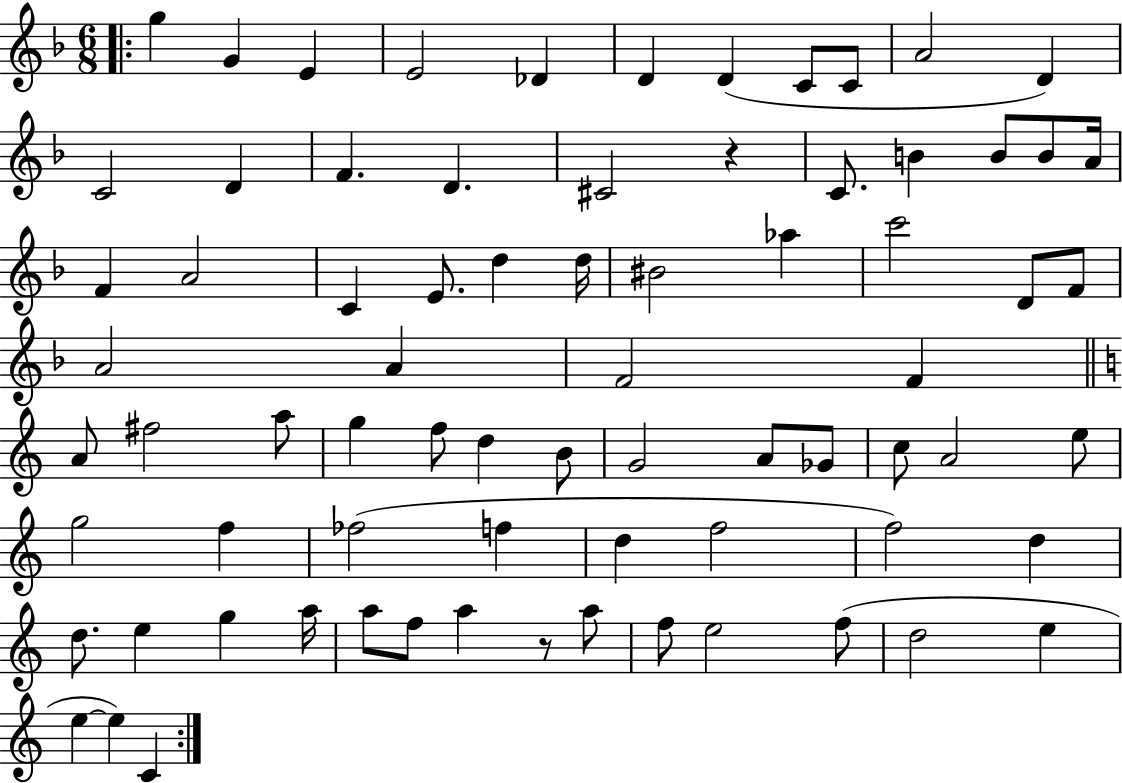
{
  \clef treble
  \numericTimeSignature
  \time 6/8
  \key f \major
  \repeat volta 2 { \bar ".|:" g''4 g'4 e'4 | e'2 des'4 | d'4 d'4( c'8 c'8 | a'2 d'4) | \break c'2 d'4 | f'4. d'4. | cis'2 r4 | c'8. b'4 b'8 b'8 a'16 | \break f'4 a'2 | c'4 e'8. d''4 d''16 | bis'2 aes''4 | c'''2 d'8 f'8 | \break a'2 a'4 | f'2 f'4 | \bar "||" \break \key c \major a'8 fis''2 a''8 | g''4 f''8 d''4 b'8 | g'2 a'8 ges'8 | c''8 a'2 e''8 | \break g''2 f''4 | fes''2( f''4 | d''4 f''2 | f''2) d''4 | \break d''8. e''4 g''4 a''16 | a''8 f''8 a''4 r8 a''8 | f''8 e''2 f''8( | d''2 e''4 | \break e''4~ e''4) c'4 | }
}